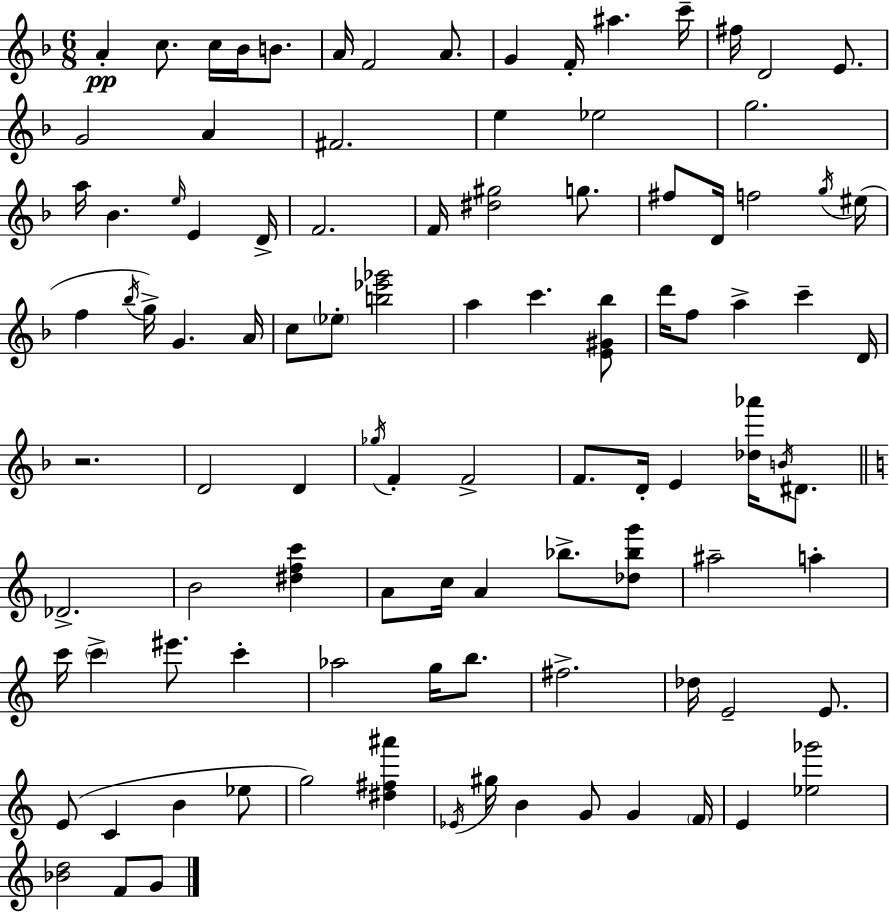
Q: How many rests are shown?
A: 1